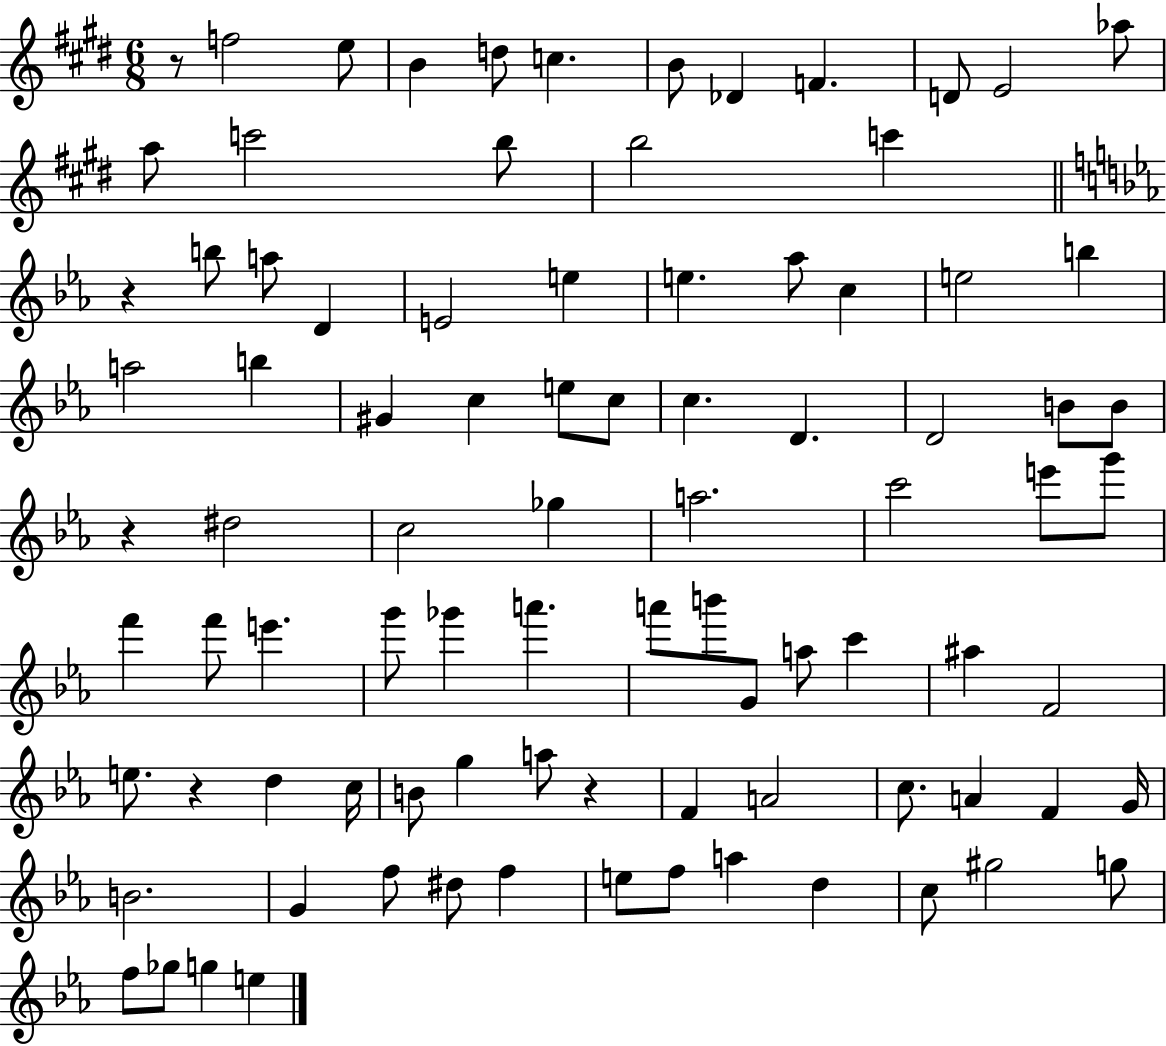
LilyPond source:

{
  \clef treble
  \numericTimeSignature
  \time 6/8
  \key e \major
  r8 f''2 e''8 | b'4 d''8 c''4. | b'8 des'4 f'4. | d'8 e'2 aes''8 | \break a''8 c'''2 b''8 | b''2 c'''4 | \bar "||" \break \key ees \major r4 b''8 a''8 d'4 | e'2 e''4 | e''4. aes''8 c''4 | e''2 b''4 | \break a''2 b''4 | gis'4 c''4 e''8 c''8 | c''4. d'4. | d'2 b'8 b'8 | \break r4 dis''2 | c''2 ges''4 | a''2. | c'''2 e'''8 g'''8 | \break f'''4 f'''8 e'''4. | g'''8 ges'''4 a'''4. | a'''8 b'''8 g'8 a''8 c'''4 | ais''4 f'2 | \break e''8. r4 d''4 c''16 | b'8 g''4 a''8 r4 | f'4 a'2 | c''8. a'4 f'4 g'16 | \break b'2. | g'4 f''8 dis''8 f''4 | e''8 f''8 a''4 d''4 | c''8 gis''2 g''8 | \break f''8 ges''8 g''4 e''4 | \bar "|."
}